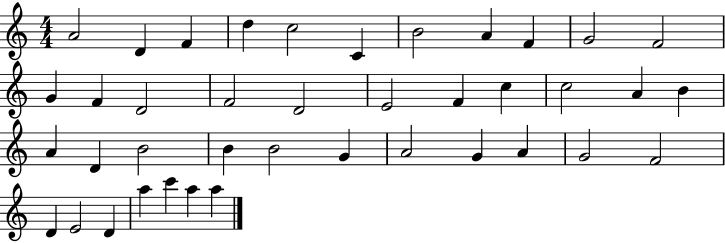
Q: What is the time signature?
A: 4/4